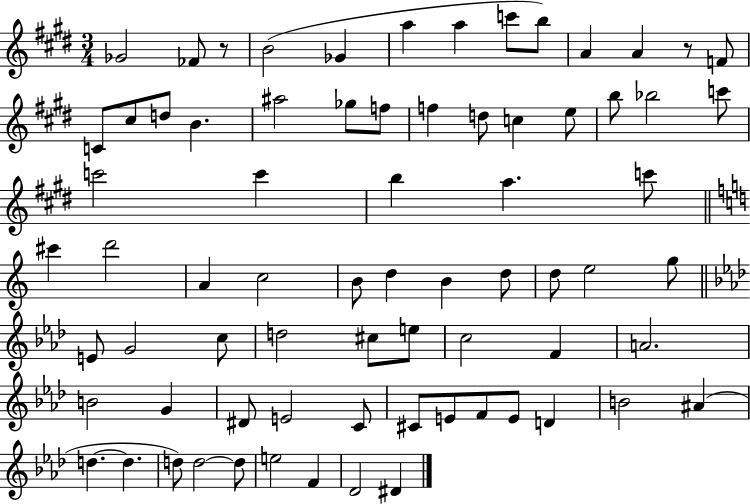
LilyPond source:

{
  \clef treble
  \numericTimeSignature
  \time 3/4
  \key e \major
  ges'2 fes'8 r8 | b'2( ges'4 | a''4 a''4 c'''8 b''8) | a'4 a'4 r8 f'8 | \break c'8 cis''8 d''8 b'4. | ais''2 ges''8 f''8 | f''4 d''8 c''4 e''8 | b''8 bes''2 c'''8 | \break c'''2 c'''4 | b''4 a''4. c'''8 | \bar "||" \break \key c \major cis'''4 d'''2 | a'4 c''2 | b'8 d''4 b'4 d''8 | d''8 e''2 g''8 | \break \bar "||" \break \key f \minor e'8 g'2 c''8 | d''2 cis''8 e''8 | c''2 f'4 | a'2. | \break b'2 g'4 | dis'8 e'2 c'8 | cis'8 e'8 f'8 e'8 d'4 | b'2 ais'4( | \break d''4.~ d''4. | d''8) d''2~ d''8 | e''2 f'4 | des'2 dis'4 | \break \bar "|."
}